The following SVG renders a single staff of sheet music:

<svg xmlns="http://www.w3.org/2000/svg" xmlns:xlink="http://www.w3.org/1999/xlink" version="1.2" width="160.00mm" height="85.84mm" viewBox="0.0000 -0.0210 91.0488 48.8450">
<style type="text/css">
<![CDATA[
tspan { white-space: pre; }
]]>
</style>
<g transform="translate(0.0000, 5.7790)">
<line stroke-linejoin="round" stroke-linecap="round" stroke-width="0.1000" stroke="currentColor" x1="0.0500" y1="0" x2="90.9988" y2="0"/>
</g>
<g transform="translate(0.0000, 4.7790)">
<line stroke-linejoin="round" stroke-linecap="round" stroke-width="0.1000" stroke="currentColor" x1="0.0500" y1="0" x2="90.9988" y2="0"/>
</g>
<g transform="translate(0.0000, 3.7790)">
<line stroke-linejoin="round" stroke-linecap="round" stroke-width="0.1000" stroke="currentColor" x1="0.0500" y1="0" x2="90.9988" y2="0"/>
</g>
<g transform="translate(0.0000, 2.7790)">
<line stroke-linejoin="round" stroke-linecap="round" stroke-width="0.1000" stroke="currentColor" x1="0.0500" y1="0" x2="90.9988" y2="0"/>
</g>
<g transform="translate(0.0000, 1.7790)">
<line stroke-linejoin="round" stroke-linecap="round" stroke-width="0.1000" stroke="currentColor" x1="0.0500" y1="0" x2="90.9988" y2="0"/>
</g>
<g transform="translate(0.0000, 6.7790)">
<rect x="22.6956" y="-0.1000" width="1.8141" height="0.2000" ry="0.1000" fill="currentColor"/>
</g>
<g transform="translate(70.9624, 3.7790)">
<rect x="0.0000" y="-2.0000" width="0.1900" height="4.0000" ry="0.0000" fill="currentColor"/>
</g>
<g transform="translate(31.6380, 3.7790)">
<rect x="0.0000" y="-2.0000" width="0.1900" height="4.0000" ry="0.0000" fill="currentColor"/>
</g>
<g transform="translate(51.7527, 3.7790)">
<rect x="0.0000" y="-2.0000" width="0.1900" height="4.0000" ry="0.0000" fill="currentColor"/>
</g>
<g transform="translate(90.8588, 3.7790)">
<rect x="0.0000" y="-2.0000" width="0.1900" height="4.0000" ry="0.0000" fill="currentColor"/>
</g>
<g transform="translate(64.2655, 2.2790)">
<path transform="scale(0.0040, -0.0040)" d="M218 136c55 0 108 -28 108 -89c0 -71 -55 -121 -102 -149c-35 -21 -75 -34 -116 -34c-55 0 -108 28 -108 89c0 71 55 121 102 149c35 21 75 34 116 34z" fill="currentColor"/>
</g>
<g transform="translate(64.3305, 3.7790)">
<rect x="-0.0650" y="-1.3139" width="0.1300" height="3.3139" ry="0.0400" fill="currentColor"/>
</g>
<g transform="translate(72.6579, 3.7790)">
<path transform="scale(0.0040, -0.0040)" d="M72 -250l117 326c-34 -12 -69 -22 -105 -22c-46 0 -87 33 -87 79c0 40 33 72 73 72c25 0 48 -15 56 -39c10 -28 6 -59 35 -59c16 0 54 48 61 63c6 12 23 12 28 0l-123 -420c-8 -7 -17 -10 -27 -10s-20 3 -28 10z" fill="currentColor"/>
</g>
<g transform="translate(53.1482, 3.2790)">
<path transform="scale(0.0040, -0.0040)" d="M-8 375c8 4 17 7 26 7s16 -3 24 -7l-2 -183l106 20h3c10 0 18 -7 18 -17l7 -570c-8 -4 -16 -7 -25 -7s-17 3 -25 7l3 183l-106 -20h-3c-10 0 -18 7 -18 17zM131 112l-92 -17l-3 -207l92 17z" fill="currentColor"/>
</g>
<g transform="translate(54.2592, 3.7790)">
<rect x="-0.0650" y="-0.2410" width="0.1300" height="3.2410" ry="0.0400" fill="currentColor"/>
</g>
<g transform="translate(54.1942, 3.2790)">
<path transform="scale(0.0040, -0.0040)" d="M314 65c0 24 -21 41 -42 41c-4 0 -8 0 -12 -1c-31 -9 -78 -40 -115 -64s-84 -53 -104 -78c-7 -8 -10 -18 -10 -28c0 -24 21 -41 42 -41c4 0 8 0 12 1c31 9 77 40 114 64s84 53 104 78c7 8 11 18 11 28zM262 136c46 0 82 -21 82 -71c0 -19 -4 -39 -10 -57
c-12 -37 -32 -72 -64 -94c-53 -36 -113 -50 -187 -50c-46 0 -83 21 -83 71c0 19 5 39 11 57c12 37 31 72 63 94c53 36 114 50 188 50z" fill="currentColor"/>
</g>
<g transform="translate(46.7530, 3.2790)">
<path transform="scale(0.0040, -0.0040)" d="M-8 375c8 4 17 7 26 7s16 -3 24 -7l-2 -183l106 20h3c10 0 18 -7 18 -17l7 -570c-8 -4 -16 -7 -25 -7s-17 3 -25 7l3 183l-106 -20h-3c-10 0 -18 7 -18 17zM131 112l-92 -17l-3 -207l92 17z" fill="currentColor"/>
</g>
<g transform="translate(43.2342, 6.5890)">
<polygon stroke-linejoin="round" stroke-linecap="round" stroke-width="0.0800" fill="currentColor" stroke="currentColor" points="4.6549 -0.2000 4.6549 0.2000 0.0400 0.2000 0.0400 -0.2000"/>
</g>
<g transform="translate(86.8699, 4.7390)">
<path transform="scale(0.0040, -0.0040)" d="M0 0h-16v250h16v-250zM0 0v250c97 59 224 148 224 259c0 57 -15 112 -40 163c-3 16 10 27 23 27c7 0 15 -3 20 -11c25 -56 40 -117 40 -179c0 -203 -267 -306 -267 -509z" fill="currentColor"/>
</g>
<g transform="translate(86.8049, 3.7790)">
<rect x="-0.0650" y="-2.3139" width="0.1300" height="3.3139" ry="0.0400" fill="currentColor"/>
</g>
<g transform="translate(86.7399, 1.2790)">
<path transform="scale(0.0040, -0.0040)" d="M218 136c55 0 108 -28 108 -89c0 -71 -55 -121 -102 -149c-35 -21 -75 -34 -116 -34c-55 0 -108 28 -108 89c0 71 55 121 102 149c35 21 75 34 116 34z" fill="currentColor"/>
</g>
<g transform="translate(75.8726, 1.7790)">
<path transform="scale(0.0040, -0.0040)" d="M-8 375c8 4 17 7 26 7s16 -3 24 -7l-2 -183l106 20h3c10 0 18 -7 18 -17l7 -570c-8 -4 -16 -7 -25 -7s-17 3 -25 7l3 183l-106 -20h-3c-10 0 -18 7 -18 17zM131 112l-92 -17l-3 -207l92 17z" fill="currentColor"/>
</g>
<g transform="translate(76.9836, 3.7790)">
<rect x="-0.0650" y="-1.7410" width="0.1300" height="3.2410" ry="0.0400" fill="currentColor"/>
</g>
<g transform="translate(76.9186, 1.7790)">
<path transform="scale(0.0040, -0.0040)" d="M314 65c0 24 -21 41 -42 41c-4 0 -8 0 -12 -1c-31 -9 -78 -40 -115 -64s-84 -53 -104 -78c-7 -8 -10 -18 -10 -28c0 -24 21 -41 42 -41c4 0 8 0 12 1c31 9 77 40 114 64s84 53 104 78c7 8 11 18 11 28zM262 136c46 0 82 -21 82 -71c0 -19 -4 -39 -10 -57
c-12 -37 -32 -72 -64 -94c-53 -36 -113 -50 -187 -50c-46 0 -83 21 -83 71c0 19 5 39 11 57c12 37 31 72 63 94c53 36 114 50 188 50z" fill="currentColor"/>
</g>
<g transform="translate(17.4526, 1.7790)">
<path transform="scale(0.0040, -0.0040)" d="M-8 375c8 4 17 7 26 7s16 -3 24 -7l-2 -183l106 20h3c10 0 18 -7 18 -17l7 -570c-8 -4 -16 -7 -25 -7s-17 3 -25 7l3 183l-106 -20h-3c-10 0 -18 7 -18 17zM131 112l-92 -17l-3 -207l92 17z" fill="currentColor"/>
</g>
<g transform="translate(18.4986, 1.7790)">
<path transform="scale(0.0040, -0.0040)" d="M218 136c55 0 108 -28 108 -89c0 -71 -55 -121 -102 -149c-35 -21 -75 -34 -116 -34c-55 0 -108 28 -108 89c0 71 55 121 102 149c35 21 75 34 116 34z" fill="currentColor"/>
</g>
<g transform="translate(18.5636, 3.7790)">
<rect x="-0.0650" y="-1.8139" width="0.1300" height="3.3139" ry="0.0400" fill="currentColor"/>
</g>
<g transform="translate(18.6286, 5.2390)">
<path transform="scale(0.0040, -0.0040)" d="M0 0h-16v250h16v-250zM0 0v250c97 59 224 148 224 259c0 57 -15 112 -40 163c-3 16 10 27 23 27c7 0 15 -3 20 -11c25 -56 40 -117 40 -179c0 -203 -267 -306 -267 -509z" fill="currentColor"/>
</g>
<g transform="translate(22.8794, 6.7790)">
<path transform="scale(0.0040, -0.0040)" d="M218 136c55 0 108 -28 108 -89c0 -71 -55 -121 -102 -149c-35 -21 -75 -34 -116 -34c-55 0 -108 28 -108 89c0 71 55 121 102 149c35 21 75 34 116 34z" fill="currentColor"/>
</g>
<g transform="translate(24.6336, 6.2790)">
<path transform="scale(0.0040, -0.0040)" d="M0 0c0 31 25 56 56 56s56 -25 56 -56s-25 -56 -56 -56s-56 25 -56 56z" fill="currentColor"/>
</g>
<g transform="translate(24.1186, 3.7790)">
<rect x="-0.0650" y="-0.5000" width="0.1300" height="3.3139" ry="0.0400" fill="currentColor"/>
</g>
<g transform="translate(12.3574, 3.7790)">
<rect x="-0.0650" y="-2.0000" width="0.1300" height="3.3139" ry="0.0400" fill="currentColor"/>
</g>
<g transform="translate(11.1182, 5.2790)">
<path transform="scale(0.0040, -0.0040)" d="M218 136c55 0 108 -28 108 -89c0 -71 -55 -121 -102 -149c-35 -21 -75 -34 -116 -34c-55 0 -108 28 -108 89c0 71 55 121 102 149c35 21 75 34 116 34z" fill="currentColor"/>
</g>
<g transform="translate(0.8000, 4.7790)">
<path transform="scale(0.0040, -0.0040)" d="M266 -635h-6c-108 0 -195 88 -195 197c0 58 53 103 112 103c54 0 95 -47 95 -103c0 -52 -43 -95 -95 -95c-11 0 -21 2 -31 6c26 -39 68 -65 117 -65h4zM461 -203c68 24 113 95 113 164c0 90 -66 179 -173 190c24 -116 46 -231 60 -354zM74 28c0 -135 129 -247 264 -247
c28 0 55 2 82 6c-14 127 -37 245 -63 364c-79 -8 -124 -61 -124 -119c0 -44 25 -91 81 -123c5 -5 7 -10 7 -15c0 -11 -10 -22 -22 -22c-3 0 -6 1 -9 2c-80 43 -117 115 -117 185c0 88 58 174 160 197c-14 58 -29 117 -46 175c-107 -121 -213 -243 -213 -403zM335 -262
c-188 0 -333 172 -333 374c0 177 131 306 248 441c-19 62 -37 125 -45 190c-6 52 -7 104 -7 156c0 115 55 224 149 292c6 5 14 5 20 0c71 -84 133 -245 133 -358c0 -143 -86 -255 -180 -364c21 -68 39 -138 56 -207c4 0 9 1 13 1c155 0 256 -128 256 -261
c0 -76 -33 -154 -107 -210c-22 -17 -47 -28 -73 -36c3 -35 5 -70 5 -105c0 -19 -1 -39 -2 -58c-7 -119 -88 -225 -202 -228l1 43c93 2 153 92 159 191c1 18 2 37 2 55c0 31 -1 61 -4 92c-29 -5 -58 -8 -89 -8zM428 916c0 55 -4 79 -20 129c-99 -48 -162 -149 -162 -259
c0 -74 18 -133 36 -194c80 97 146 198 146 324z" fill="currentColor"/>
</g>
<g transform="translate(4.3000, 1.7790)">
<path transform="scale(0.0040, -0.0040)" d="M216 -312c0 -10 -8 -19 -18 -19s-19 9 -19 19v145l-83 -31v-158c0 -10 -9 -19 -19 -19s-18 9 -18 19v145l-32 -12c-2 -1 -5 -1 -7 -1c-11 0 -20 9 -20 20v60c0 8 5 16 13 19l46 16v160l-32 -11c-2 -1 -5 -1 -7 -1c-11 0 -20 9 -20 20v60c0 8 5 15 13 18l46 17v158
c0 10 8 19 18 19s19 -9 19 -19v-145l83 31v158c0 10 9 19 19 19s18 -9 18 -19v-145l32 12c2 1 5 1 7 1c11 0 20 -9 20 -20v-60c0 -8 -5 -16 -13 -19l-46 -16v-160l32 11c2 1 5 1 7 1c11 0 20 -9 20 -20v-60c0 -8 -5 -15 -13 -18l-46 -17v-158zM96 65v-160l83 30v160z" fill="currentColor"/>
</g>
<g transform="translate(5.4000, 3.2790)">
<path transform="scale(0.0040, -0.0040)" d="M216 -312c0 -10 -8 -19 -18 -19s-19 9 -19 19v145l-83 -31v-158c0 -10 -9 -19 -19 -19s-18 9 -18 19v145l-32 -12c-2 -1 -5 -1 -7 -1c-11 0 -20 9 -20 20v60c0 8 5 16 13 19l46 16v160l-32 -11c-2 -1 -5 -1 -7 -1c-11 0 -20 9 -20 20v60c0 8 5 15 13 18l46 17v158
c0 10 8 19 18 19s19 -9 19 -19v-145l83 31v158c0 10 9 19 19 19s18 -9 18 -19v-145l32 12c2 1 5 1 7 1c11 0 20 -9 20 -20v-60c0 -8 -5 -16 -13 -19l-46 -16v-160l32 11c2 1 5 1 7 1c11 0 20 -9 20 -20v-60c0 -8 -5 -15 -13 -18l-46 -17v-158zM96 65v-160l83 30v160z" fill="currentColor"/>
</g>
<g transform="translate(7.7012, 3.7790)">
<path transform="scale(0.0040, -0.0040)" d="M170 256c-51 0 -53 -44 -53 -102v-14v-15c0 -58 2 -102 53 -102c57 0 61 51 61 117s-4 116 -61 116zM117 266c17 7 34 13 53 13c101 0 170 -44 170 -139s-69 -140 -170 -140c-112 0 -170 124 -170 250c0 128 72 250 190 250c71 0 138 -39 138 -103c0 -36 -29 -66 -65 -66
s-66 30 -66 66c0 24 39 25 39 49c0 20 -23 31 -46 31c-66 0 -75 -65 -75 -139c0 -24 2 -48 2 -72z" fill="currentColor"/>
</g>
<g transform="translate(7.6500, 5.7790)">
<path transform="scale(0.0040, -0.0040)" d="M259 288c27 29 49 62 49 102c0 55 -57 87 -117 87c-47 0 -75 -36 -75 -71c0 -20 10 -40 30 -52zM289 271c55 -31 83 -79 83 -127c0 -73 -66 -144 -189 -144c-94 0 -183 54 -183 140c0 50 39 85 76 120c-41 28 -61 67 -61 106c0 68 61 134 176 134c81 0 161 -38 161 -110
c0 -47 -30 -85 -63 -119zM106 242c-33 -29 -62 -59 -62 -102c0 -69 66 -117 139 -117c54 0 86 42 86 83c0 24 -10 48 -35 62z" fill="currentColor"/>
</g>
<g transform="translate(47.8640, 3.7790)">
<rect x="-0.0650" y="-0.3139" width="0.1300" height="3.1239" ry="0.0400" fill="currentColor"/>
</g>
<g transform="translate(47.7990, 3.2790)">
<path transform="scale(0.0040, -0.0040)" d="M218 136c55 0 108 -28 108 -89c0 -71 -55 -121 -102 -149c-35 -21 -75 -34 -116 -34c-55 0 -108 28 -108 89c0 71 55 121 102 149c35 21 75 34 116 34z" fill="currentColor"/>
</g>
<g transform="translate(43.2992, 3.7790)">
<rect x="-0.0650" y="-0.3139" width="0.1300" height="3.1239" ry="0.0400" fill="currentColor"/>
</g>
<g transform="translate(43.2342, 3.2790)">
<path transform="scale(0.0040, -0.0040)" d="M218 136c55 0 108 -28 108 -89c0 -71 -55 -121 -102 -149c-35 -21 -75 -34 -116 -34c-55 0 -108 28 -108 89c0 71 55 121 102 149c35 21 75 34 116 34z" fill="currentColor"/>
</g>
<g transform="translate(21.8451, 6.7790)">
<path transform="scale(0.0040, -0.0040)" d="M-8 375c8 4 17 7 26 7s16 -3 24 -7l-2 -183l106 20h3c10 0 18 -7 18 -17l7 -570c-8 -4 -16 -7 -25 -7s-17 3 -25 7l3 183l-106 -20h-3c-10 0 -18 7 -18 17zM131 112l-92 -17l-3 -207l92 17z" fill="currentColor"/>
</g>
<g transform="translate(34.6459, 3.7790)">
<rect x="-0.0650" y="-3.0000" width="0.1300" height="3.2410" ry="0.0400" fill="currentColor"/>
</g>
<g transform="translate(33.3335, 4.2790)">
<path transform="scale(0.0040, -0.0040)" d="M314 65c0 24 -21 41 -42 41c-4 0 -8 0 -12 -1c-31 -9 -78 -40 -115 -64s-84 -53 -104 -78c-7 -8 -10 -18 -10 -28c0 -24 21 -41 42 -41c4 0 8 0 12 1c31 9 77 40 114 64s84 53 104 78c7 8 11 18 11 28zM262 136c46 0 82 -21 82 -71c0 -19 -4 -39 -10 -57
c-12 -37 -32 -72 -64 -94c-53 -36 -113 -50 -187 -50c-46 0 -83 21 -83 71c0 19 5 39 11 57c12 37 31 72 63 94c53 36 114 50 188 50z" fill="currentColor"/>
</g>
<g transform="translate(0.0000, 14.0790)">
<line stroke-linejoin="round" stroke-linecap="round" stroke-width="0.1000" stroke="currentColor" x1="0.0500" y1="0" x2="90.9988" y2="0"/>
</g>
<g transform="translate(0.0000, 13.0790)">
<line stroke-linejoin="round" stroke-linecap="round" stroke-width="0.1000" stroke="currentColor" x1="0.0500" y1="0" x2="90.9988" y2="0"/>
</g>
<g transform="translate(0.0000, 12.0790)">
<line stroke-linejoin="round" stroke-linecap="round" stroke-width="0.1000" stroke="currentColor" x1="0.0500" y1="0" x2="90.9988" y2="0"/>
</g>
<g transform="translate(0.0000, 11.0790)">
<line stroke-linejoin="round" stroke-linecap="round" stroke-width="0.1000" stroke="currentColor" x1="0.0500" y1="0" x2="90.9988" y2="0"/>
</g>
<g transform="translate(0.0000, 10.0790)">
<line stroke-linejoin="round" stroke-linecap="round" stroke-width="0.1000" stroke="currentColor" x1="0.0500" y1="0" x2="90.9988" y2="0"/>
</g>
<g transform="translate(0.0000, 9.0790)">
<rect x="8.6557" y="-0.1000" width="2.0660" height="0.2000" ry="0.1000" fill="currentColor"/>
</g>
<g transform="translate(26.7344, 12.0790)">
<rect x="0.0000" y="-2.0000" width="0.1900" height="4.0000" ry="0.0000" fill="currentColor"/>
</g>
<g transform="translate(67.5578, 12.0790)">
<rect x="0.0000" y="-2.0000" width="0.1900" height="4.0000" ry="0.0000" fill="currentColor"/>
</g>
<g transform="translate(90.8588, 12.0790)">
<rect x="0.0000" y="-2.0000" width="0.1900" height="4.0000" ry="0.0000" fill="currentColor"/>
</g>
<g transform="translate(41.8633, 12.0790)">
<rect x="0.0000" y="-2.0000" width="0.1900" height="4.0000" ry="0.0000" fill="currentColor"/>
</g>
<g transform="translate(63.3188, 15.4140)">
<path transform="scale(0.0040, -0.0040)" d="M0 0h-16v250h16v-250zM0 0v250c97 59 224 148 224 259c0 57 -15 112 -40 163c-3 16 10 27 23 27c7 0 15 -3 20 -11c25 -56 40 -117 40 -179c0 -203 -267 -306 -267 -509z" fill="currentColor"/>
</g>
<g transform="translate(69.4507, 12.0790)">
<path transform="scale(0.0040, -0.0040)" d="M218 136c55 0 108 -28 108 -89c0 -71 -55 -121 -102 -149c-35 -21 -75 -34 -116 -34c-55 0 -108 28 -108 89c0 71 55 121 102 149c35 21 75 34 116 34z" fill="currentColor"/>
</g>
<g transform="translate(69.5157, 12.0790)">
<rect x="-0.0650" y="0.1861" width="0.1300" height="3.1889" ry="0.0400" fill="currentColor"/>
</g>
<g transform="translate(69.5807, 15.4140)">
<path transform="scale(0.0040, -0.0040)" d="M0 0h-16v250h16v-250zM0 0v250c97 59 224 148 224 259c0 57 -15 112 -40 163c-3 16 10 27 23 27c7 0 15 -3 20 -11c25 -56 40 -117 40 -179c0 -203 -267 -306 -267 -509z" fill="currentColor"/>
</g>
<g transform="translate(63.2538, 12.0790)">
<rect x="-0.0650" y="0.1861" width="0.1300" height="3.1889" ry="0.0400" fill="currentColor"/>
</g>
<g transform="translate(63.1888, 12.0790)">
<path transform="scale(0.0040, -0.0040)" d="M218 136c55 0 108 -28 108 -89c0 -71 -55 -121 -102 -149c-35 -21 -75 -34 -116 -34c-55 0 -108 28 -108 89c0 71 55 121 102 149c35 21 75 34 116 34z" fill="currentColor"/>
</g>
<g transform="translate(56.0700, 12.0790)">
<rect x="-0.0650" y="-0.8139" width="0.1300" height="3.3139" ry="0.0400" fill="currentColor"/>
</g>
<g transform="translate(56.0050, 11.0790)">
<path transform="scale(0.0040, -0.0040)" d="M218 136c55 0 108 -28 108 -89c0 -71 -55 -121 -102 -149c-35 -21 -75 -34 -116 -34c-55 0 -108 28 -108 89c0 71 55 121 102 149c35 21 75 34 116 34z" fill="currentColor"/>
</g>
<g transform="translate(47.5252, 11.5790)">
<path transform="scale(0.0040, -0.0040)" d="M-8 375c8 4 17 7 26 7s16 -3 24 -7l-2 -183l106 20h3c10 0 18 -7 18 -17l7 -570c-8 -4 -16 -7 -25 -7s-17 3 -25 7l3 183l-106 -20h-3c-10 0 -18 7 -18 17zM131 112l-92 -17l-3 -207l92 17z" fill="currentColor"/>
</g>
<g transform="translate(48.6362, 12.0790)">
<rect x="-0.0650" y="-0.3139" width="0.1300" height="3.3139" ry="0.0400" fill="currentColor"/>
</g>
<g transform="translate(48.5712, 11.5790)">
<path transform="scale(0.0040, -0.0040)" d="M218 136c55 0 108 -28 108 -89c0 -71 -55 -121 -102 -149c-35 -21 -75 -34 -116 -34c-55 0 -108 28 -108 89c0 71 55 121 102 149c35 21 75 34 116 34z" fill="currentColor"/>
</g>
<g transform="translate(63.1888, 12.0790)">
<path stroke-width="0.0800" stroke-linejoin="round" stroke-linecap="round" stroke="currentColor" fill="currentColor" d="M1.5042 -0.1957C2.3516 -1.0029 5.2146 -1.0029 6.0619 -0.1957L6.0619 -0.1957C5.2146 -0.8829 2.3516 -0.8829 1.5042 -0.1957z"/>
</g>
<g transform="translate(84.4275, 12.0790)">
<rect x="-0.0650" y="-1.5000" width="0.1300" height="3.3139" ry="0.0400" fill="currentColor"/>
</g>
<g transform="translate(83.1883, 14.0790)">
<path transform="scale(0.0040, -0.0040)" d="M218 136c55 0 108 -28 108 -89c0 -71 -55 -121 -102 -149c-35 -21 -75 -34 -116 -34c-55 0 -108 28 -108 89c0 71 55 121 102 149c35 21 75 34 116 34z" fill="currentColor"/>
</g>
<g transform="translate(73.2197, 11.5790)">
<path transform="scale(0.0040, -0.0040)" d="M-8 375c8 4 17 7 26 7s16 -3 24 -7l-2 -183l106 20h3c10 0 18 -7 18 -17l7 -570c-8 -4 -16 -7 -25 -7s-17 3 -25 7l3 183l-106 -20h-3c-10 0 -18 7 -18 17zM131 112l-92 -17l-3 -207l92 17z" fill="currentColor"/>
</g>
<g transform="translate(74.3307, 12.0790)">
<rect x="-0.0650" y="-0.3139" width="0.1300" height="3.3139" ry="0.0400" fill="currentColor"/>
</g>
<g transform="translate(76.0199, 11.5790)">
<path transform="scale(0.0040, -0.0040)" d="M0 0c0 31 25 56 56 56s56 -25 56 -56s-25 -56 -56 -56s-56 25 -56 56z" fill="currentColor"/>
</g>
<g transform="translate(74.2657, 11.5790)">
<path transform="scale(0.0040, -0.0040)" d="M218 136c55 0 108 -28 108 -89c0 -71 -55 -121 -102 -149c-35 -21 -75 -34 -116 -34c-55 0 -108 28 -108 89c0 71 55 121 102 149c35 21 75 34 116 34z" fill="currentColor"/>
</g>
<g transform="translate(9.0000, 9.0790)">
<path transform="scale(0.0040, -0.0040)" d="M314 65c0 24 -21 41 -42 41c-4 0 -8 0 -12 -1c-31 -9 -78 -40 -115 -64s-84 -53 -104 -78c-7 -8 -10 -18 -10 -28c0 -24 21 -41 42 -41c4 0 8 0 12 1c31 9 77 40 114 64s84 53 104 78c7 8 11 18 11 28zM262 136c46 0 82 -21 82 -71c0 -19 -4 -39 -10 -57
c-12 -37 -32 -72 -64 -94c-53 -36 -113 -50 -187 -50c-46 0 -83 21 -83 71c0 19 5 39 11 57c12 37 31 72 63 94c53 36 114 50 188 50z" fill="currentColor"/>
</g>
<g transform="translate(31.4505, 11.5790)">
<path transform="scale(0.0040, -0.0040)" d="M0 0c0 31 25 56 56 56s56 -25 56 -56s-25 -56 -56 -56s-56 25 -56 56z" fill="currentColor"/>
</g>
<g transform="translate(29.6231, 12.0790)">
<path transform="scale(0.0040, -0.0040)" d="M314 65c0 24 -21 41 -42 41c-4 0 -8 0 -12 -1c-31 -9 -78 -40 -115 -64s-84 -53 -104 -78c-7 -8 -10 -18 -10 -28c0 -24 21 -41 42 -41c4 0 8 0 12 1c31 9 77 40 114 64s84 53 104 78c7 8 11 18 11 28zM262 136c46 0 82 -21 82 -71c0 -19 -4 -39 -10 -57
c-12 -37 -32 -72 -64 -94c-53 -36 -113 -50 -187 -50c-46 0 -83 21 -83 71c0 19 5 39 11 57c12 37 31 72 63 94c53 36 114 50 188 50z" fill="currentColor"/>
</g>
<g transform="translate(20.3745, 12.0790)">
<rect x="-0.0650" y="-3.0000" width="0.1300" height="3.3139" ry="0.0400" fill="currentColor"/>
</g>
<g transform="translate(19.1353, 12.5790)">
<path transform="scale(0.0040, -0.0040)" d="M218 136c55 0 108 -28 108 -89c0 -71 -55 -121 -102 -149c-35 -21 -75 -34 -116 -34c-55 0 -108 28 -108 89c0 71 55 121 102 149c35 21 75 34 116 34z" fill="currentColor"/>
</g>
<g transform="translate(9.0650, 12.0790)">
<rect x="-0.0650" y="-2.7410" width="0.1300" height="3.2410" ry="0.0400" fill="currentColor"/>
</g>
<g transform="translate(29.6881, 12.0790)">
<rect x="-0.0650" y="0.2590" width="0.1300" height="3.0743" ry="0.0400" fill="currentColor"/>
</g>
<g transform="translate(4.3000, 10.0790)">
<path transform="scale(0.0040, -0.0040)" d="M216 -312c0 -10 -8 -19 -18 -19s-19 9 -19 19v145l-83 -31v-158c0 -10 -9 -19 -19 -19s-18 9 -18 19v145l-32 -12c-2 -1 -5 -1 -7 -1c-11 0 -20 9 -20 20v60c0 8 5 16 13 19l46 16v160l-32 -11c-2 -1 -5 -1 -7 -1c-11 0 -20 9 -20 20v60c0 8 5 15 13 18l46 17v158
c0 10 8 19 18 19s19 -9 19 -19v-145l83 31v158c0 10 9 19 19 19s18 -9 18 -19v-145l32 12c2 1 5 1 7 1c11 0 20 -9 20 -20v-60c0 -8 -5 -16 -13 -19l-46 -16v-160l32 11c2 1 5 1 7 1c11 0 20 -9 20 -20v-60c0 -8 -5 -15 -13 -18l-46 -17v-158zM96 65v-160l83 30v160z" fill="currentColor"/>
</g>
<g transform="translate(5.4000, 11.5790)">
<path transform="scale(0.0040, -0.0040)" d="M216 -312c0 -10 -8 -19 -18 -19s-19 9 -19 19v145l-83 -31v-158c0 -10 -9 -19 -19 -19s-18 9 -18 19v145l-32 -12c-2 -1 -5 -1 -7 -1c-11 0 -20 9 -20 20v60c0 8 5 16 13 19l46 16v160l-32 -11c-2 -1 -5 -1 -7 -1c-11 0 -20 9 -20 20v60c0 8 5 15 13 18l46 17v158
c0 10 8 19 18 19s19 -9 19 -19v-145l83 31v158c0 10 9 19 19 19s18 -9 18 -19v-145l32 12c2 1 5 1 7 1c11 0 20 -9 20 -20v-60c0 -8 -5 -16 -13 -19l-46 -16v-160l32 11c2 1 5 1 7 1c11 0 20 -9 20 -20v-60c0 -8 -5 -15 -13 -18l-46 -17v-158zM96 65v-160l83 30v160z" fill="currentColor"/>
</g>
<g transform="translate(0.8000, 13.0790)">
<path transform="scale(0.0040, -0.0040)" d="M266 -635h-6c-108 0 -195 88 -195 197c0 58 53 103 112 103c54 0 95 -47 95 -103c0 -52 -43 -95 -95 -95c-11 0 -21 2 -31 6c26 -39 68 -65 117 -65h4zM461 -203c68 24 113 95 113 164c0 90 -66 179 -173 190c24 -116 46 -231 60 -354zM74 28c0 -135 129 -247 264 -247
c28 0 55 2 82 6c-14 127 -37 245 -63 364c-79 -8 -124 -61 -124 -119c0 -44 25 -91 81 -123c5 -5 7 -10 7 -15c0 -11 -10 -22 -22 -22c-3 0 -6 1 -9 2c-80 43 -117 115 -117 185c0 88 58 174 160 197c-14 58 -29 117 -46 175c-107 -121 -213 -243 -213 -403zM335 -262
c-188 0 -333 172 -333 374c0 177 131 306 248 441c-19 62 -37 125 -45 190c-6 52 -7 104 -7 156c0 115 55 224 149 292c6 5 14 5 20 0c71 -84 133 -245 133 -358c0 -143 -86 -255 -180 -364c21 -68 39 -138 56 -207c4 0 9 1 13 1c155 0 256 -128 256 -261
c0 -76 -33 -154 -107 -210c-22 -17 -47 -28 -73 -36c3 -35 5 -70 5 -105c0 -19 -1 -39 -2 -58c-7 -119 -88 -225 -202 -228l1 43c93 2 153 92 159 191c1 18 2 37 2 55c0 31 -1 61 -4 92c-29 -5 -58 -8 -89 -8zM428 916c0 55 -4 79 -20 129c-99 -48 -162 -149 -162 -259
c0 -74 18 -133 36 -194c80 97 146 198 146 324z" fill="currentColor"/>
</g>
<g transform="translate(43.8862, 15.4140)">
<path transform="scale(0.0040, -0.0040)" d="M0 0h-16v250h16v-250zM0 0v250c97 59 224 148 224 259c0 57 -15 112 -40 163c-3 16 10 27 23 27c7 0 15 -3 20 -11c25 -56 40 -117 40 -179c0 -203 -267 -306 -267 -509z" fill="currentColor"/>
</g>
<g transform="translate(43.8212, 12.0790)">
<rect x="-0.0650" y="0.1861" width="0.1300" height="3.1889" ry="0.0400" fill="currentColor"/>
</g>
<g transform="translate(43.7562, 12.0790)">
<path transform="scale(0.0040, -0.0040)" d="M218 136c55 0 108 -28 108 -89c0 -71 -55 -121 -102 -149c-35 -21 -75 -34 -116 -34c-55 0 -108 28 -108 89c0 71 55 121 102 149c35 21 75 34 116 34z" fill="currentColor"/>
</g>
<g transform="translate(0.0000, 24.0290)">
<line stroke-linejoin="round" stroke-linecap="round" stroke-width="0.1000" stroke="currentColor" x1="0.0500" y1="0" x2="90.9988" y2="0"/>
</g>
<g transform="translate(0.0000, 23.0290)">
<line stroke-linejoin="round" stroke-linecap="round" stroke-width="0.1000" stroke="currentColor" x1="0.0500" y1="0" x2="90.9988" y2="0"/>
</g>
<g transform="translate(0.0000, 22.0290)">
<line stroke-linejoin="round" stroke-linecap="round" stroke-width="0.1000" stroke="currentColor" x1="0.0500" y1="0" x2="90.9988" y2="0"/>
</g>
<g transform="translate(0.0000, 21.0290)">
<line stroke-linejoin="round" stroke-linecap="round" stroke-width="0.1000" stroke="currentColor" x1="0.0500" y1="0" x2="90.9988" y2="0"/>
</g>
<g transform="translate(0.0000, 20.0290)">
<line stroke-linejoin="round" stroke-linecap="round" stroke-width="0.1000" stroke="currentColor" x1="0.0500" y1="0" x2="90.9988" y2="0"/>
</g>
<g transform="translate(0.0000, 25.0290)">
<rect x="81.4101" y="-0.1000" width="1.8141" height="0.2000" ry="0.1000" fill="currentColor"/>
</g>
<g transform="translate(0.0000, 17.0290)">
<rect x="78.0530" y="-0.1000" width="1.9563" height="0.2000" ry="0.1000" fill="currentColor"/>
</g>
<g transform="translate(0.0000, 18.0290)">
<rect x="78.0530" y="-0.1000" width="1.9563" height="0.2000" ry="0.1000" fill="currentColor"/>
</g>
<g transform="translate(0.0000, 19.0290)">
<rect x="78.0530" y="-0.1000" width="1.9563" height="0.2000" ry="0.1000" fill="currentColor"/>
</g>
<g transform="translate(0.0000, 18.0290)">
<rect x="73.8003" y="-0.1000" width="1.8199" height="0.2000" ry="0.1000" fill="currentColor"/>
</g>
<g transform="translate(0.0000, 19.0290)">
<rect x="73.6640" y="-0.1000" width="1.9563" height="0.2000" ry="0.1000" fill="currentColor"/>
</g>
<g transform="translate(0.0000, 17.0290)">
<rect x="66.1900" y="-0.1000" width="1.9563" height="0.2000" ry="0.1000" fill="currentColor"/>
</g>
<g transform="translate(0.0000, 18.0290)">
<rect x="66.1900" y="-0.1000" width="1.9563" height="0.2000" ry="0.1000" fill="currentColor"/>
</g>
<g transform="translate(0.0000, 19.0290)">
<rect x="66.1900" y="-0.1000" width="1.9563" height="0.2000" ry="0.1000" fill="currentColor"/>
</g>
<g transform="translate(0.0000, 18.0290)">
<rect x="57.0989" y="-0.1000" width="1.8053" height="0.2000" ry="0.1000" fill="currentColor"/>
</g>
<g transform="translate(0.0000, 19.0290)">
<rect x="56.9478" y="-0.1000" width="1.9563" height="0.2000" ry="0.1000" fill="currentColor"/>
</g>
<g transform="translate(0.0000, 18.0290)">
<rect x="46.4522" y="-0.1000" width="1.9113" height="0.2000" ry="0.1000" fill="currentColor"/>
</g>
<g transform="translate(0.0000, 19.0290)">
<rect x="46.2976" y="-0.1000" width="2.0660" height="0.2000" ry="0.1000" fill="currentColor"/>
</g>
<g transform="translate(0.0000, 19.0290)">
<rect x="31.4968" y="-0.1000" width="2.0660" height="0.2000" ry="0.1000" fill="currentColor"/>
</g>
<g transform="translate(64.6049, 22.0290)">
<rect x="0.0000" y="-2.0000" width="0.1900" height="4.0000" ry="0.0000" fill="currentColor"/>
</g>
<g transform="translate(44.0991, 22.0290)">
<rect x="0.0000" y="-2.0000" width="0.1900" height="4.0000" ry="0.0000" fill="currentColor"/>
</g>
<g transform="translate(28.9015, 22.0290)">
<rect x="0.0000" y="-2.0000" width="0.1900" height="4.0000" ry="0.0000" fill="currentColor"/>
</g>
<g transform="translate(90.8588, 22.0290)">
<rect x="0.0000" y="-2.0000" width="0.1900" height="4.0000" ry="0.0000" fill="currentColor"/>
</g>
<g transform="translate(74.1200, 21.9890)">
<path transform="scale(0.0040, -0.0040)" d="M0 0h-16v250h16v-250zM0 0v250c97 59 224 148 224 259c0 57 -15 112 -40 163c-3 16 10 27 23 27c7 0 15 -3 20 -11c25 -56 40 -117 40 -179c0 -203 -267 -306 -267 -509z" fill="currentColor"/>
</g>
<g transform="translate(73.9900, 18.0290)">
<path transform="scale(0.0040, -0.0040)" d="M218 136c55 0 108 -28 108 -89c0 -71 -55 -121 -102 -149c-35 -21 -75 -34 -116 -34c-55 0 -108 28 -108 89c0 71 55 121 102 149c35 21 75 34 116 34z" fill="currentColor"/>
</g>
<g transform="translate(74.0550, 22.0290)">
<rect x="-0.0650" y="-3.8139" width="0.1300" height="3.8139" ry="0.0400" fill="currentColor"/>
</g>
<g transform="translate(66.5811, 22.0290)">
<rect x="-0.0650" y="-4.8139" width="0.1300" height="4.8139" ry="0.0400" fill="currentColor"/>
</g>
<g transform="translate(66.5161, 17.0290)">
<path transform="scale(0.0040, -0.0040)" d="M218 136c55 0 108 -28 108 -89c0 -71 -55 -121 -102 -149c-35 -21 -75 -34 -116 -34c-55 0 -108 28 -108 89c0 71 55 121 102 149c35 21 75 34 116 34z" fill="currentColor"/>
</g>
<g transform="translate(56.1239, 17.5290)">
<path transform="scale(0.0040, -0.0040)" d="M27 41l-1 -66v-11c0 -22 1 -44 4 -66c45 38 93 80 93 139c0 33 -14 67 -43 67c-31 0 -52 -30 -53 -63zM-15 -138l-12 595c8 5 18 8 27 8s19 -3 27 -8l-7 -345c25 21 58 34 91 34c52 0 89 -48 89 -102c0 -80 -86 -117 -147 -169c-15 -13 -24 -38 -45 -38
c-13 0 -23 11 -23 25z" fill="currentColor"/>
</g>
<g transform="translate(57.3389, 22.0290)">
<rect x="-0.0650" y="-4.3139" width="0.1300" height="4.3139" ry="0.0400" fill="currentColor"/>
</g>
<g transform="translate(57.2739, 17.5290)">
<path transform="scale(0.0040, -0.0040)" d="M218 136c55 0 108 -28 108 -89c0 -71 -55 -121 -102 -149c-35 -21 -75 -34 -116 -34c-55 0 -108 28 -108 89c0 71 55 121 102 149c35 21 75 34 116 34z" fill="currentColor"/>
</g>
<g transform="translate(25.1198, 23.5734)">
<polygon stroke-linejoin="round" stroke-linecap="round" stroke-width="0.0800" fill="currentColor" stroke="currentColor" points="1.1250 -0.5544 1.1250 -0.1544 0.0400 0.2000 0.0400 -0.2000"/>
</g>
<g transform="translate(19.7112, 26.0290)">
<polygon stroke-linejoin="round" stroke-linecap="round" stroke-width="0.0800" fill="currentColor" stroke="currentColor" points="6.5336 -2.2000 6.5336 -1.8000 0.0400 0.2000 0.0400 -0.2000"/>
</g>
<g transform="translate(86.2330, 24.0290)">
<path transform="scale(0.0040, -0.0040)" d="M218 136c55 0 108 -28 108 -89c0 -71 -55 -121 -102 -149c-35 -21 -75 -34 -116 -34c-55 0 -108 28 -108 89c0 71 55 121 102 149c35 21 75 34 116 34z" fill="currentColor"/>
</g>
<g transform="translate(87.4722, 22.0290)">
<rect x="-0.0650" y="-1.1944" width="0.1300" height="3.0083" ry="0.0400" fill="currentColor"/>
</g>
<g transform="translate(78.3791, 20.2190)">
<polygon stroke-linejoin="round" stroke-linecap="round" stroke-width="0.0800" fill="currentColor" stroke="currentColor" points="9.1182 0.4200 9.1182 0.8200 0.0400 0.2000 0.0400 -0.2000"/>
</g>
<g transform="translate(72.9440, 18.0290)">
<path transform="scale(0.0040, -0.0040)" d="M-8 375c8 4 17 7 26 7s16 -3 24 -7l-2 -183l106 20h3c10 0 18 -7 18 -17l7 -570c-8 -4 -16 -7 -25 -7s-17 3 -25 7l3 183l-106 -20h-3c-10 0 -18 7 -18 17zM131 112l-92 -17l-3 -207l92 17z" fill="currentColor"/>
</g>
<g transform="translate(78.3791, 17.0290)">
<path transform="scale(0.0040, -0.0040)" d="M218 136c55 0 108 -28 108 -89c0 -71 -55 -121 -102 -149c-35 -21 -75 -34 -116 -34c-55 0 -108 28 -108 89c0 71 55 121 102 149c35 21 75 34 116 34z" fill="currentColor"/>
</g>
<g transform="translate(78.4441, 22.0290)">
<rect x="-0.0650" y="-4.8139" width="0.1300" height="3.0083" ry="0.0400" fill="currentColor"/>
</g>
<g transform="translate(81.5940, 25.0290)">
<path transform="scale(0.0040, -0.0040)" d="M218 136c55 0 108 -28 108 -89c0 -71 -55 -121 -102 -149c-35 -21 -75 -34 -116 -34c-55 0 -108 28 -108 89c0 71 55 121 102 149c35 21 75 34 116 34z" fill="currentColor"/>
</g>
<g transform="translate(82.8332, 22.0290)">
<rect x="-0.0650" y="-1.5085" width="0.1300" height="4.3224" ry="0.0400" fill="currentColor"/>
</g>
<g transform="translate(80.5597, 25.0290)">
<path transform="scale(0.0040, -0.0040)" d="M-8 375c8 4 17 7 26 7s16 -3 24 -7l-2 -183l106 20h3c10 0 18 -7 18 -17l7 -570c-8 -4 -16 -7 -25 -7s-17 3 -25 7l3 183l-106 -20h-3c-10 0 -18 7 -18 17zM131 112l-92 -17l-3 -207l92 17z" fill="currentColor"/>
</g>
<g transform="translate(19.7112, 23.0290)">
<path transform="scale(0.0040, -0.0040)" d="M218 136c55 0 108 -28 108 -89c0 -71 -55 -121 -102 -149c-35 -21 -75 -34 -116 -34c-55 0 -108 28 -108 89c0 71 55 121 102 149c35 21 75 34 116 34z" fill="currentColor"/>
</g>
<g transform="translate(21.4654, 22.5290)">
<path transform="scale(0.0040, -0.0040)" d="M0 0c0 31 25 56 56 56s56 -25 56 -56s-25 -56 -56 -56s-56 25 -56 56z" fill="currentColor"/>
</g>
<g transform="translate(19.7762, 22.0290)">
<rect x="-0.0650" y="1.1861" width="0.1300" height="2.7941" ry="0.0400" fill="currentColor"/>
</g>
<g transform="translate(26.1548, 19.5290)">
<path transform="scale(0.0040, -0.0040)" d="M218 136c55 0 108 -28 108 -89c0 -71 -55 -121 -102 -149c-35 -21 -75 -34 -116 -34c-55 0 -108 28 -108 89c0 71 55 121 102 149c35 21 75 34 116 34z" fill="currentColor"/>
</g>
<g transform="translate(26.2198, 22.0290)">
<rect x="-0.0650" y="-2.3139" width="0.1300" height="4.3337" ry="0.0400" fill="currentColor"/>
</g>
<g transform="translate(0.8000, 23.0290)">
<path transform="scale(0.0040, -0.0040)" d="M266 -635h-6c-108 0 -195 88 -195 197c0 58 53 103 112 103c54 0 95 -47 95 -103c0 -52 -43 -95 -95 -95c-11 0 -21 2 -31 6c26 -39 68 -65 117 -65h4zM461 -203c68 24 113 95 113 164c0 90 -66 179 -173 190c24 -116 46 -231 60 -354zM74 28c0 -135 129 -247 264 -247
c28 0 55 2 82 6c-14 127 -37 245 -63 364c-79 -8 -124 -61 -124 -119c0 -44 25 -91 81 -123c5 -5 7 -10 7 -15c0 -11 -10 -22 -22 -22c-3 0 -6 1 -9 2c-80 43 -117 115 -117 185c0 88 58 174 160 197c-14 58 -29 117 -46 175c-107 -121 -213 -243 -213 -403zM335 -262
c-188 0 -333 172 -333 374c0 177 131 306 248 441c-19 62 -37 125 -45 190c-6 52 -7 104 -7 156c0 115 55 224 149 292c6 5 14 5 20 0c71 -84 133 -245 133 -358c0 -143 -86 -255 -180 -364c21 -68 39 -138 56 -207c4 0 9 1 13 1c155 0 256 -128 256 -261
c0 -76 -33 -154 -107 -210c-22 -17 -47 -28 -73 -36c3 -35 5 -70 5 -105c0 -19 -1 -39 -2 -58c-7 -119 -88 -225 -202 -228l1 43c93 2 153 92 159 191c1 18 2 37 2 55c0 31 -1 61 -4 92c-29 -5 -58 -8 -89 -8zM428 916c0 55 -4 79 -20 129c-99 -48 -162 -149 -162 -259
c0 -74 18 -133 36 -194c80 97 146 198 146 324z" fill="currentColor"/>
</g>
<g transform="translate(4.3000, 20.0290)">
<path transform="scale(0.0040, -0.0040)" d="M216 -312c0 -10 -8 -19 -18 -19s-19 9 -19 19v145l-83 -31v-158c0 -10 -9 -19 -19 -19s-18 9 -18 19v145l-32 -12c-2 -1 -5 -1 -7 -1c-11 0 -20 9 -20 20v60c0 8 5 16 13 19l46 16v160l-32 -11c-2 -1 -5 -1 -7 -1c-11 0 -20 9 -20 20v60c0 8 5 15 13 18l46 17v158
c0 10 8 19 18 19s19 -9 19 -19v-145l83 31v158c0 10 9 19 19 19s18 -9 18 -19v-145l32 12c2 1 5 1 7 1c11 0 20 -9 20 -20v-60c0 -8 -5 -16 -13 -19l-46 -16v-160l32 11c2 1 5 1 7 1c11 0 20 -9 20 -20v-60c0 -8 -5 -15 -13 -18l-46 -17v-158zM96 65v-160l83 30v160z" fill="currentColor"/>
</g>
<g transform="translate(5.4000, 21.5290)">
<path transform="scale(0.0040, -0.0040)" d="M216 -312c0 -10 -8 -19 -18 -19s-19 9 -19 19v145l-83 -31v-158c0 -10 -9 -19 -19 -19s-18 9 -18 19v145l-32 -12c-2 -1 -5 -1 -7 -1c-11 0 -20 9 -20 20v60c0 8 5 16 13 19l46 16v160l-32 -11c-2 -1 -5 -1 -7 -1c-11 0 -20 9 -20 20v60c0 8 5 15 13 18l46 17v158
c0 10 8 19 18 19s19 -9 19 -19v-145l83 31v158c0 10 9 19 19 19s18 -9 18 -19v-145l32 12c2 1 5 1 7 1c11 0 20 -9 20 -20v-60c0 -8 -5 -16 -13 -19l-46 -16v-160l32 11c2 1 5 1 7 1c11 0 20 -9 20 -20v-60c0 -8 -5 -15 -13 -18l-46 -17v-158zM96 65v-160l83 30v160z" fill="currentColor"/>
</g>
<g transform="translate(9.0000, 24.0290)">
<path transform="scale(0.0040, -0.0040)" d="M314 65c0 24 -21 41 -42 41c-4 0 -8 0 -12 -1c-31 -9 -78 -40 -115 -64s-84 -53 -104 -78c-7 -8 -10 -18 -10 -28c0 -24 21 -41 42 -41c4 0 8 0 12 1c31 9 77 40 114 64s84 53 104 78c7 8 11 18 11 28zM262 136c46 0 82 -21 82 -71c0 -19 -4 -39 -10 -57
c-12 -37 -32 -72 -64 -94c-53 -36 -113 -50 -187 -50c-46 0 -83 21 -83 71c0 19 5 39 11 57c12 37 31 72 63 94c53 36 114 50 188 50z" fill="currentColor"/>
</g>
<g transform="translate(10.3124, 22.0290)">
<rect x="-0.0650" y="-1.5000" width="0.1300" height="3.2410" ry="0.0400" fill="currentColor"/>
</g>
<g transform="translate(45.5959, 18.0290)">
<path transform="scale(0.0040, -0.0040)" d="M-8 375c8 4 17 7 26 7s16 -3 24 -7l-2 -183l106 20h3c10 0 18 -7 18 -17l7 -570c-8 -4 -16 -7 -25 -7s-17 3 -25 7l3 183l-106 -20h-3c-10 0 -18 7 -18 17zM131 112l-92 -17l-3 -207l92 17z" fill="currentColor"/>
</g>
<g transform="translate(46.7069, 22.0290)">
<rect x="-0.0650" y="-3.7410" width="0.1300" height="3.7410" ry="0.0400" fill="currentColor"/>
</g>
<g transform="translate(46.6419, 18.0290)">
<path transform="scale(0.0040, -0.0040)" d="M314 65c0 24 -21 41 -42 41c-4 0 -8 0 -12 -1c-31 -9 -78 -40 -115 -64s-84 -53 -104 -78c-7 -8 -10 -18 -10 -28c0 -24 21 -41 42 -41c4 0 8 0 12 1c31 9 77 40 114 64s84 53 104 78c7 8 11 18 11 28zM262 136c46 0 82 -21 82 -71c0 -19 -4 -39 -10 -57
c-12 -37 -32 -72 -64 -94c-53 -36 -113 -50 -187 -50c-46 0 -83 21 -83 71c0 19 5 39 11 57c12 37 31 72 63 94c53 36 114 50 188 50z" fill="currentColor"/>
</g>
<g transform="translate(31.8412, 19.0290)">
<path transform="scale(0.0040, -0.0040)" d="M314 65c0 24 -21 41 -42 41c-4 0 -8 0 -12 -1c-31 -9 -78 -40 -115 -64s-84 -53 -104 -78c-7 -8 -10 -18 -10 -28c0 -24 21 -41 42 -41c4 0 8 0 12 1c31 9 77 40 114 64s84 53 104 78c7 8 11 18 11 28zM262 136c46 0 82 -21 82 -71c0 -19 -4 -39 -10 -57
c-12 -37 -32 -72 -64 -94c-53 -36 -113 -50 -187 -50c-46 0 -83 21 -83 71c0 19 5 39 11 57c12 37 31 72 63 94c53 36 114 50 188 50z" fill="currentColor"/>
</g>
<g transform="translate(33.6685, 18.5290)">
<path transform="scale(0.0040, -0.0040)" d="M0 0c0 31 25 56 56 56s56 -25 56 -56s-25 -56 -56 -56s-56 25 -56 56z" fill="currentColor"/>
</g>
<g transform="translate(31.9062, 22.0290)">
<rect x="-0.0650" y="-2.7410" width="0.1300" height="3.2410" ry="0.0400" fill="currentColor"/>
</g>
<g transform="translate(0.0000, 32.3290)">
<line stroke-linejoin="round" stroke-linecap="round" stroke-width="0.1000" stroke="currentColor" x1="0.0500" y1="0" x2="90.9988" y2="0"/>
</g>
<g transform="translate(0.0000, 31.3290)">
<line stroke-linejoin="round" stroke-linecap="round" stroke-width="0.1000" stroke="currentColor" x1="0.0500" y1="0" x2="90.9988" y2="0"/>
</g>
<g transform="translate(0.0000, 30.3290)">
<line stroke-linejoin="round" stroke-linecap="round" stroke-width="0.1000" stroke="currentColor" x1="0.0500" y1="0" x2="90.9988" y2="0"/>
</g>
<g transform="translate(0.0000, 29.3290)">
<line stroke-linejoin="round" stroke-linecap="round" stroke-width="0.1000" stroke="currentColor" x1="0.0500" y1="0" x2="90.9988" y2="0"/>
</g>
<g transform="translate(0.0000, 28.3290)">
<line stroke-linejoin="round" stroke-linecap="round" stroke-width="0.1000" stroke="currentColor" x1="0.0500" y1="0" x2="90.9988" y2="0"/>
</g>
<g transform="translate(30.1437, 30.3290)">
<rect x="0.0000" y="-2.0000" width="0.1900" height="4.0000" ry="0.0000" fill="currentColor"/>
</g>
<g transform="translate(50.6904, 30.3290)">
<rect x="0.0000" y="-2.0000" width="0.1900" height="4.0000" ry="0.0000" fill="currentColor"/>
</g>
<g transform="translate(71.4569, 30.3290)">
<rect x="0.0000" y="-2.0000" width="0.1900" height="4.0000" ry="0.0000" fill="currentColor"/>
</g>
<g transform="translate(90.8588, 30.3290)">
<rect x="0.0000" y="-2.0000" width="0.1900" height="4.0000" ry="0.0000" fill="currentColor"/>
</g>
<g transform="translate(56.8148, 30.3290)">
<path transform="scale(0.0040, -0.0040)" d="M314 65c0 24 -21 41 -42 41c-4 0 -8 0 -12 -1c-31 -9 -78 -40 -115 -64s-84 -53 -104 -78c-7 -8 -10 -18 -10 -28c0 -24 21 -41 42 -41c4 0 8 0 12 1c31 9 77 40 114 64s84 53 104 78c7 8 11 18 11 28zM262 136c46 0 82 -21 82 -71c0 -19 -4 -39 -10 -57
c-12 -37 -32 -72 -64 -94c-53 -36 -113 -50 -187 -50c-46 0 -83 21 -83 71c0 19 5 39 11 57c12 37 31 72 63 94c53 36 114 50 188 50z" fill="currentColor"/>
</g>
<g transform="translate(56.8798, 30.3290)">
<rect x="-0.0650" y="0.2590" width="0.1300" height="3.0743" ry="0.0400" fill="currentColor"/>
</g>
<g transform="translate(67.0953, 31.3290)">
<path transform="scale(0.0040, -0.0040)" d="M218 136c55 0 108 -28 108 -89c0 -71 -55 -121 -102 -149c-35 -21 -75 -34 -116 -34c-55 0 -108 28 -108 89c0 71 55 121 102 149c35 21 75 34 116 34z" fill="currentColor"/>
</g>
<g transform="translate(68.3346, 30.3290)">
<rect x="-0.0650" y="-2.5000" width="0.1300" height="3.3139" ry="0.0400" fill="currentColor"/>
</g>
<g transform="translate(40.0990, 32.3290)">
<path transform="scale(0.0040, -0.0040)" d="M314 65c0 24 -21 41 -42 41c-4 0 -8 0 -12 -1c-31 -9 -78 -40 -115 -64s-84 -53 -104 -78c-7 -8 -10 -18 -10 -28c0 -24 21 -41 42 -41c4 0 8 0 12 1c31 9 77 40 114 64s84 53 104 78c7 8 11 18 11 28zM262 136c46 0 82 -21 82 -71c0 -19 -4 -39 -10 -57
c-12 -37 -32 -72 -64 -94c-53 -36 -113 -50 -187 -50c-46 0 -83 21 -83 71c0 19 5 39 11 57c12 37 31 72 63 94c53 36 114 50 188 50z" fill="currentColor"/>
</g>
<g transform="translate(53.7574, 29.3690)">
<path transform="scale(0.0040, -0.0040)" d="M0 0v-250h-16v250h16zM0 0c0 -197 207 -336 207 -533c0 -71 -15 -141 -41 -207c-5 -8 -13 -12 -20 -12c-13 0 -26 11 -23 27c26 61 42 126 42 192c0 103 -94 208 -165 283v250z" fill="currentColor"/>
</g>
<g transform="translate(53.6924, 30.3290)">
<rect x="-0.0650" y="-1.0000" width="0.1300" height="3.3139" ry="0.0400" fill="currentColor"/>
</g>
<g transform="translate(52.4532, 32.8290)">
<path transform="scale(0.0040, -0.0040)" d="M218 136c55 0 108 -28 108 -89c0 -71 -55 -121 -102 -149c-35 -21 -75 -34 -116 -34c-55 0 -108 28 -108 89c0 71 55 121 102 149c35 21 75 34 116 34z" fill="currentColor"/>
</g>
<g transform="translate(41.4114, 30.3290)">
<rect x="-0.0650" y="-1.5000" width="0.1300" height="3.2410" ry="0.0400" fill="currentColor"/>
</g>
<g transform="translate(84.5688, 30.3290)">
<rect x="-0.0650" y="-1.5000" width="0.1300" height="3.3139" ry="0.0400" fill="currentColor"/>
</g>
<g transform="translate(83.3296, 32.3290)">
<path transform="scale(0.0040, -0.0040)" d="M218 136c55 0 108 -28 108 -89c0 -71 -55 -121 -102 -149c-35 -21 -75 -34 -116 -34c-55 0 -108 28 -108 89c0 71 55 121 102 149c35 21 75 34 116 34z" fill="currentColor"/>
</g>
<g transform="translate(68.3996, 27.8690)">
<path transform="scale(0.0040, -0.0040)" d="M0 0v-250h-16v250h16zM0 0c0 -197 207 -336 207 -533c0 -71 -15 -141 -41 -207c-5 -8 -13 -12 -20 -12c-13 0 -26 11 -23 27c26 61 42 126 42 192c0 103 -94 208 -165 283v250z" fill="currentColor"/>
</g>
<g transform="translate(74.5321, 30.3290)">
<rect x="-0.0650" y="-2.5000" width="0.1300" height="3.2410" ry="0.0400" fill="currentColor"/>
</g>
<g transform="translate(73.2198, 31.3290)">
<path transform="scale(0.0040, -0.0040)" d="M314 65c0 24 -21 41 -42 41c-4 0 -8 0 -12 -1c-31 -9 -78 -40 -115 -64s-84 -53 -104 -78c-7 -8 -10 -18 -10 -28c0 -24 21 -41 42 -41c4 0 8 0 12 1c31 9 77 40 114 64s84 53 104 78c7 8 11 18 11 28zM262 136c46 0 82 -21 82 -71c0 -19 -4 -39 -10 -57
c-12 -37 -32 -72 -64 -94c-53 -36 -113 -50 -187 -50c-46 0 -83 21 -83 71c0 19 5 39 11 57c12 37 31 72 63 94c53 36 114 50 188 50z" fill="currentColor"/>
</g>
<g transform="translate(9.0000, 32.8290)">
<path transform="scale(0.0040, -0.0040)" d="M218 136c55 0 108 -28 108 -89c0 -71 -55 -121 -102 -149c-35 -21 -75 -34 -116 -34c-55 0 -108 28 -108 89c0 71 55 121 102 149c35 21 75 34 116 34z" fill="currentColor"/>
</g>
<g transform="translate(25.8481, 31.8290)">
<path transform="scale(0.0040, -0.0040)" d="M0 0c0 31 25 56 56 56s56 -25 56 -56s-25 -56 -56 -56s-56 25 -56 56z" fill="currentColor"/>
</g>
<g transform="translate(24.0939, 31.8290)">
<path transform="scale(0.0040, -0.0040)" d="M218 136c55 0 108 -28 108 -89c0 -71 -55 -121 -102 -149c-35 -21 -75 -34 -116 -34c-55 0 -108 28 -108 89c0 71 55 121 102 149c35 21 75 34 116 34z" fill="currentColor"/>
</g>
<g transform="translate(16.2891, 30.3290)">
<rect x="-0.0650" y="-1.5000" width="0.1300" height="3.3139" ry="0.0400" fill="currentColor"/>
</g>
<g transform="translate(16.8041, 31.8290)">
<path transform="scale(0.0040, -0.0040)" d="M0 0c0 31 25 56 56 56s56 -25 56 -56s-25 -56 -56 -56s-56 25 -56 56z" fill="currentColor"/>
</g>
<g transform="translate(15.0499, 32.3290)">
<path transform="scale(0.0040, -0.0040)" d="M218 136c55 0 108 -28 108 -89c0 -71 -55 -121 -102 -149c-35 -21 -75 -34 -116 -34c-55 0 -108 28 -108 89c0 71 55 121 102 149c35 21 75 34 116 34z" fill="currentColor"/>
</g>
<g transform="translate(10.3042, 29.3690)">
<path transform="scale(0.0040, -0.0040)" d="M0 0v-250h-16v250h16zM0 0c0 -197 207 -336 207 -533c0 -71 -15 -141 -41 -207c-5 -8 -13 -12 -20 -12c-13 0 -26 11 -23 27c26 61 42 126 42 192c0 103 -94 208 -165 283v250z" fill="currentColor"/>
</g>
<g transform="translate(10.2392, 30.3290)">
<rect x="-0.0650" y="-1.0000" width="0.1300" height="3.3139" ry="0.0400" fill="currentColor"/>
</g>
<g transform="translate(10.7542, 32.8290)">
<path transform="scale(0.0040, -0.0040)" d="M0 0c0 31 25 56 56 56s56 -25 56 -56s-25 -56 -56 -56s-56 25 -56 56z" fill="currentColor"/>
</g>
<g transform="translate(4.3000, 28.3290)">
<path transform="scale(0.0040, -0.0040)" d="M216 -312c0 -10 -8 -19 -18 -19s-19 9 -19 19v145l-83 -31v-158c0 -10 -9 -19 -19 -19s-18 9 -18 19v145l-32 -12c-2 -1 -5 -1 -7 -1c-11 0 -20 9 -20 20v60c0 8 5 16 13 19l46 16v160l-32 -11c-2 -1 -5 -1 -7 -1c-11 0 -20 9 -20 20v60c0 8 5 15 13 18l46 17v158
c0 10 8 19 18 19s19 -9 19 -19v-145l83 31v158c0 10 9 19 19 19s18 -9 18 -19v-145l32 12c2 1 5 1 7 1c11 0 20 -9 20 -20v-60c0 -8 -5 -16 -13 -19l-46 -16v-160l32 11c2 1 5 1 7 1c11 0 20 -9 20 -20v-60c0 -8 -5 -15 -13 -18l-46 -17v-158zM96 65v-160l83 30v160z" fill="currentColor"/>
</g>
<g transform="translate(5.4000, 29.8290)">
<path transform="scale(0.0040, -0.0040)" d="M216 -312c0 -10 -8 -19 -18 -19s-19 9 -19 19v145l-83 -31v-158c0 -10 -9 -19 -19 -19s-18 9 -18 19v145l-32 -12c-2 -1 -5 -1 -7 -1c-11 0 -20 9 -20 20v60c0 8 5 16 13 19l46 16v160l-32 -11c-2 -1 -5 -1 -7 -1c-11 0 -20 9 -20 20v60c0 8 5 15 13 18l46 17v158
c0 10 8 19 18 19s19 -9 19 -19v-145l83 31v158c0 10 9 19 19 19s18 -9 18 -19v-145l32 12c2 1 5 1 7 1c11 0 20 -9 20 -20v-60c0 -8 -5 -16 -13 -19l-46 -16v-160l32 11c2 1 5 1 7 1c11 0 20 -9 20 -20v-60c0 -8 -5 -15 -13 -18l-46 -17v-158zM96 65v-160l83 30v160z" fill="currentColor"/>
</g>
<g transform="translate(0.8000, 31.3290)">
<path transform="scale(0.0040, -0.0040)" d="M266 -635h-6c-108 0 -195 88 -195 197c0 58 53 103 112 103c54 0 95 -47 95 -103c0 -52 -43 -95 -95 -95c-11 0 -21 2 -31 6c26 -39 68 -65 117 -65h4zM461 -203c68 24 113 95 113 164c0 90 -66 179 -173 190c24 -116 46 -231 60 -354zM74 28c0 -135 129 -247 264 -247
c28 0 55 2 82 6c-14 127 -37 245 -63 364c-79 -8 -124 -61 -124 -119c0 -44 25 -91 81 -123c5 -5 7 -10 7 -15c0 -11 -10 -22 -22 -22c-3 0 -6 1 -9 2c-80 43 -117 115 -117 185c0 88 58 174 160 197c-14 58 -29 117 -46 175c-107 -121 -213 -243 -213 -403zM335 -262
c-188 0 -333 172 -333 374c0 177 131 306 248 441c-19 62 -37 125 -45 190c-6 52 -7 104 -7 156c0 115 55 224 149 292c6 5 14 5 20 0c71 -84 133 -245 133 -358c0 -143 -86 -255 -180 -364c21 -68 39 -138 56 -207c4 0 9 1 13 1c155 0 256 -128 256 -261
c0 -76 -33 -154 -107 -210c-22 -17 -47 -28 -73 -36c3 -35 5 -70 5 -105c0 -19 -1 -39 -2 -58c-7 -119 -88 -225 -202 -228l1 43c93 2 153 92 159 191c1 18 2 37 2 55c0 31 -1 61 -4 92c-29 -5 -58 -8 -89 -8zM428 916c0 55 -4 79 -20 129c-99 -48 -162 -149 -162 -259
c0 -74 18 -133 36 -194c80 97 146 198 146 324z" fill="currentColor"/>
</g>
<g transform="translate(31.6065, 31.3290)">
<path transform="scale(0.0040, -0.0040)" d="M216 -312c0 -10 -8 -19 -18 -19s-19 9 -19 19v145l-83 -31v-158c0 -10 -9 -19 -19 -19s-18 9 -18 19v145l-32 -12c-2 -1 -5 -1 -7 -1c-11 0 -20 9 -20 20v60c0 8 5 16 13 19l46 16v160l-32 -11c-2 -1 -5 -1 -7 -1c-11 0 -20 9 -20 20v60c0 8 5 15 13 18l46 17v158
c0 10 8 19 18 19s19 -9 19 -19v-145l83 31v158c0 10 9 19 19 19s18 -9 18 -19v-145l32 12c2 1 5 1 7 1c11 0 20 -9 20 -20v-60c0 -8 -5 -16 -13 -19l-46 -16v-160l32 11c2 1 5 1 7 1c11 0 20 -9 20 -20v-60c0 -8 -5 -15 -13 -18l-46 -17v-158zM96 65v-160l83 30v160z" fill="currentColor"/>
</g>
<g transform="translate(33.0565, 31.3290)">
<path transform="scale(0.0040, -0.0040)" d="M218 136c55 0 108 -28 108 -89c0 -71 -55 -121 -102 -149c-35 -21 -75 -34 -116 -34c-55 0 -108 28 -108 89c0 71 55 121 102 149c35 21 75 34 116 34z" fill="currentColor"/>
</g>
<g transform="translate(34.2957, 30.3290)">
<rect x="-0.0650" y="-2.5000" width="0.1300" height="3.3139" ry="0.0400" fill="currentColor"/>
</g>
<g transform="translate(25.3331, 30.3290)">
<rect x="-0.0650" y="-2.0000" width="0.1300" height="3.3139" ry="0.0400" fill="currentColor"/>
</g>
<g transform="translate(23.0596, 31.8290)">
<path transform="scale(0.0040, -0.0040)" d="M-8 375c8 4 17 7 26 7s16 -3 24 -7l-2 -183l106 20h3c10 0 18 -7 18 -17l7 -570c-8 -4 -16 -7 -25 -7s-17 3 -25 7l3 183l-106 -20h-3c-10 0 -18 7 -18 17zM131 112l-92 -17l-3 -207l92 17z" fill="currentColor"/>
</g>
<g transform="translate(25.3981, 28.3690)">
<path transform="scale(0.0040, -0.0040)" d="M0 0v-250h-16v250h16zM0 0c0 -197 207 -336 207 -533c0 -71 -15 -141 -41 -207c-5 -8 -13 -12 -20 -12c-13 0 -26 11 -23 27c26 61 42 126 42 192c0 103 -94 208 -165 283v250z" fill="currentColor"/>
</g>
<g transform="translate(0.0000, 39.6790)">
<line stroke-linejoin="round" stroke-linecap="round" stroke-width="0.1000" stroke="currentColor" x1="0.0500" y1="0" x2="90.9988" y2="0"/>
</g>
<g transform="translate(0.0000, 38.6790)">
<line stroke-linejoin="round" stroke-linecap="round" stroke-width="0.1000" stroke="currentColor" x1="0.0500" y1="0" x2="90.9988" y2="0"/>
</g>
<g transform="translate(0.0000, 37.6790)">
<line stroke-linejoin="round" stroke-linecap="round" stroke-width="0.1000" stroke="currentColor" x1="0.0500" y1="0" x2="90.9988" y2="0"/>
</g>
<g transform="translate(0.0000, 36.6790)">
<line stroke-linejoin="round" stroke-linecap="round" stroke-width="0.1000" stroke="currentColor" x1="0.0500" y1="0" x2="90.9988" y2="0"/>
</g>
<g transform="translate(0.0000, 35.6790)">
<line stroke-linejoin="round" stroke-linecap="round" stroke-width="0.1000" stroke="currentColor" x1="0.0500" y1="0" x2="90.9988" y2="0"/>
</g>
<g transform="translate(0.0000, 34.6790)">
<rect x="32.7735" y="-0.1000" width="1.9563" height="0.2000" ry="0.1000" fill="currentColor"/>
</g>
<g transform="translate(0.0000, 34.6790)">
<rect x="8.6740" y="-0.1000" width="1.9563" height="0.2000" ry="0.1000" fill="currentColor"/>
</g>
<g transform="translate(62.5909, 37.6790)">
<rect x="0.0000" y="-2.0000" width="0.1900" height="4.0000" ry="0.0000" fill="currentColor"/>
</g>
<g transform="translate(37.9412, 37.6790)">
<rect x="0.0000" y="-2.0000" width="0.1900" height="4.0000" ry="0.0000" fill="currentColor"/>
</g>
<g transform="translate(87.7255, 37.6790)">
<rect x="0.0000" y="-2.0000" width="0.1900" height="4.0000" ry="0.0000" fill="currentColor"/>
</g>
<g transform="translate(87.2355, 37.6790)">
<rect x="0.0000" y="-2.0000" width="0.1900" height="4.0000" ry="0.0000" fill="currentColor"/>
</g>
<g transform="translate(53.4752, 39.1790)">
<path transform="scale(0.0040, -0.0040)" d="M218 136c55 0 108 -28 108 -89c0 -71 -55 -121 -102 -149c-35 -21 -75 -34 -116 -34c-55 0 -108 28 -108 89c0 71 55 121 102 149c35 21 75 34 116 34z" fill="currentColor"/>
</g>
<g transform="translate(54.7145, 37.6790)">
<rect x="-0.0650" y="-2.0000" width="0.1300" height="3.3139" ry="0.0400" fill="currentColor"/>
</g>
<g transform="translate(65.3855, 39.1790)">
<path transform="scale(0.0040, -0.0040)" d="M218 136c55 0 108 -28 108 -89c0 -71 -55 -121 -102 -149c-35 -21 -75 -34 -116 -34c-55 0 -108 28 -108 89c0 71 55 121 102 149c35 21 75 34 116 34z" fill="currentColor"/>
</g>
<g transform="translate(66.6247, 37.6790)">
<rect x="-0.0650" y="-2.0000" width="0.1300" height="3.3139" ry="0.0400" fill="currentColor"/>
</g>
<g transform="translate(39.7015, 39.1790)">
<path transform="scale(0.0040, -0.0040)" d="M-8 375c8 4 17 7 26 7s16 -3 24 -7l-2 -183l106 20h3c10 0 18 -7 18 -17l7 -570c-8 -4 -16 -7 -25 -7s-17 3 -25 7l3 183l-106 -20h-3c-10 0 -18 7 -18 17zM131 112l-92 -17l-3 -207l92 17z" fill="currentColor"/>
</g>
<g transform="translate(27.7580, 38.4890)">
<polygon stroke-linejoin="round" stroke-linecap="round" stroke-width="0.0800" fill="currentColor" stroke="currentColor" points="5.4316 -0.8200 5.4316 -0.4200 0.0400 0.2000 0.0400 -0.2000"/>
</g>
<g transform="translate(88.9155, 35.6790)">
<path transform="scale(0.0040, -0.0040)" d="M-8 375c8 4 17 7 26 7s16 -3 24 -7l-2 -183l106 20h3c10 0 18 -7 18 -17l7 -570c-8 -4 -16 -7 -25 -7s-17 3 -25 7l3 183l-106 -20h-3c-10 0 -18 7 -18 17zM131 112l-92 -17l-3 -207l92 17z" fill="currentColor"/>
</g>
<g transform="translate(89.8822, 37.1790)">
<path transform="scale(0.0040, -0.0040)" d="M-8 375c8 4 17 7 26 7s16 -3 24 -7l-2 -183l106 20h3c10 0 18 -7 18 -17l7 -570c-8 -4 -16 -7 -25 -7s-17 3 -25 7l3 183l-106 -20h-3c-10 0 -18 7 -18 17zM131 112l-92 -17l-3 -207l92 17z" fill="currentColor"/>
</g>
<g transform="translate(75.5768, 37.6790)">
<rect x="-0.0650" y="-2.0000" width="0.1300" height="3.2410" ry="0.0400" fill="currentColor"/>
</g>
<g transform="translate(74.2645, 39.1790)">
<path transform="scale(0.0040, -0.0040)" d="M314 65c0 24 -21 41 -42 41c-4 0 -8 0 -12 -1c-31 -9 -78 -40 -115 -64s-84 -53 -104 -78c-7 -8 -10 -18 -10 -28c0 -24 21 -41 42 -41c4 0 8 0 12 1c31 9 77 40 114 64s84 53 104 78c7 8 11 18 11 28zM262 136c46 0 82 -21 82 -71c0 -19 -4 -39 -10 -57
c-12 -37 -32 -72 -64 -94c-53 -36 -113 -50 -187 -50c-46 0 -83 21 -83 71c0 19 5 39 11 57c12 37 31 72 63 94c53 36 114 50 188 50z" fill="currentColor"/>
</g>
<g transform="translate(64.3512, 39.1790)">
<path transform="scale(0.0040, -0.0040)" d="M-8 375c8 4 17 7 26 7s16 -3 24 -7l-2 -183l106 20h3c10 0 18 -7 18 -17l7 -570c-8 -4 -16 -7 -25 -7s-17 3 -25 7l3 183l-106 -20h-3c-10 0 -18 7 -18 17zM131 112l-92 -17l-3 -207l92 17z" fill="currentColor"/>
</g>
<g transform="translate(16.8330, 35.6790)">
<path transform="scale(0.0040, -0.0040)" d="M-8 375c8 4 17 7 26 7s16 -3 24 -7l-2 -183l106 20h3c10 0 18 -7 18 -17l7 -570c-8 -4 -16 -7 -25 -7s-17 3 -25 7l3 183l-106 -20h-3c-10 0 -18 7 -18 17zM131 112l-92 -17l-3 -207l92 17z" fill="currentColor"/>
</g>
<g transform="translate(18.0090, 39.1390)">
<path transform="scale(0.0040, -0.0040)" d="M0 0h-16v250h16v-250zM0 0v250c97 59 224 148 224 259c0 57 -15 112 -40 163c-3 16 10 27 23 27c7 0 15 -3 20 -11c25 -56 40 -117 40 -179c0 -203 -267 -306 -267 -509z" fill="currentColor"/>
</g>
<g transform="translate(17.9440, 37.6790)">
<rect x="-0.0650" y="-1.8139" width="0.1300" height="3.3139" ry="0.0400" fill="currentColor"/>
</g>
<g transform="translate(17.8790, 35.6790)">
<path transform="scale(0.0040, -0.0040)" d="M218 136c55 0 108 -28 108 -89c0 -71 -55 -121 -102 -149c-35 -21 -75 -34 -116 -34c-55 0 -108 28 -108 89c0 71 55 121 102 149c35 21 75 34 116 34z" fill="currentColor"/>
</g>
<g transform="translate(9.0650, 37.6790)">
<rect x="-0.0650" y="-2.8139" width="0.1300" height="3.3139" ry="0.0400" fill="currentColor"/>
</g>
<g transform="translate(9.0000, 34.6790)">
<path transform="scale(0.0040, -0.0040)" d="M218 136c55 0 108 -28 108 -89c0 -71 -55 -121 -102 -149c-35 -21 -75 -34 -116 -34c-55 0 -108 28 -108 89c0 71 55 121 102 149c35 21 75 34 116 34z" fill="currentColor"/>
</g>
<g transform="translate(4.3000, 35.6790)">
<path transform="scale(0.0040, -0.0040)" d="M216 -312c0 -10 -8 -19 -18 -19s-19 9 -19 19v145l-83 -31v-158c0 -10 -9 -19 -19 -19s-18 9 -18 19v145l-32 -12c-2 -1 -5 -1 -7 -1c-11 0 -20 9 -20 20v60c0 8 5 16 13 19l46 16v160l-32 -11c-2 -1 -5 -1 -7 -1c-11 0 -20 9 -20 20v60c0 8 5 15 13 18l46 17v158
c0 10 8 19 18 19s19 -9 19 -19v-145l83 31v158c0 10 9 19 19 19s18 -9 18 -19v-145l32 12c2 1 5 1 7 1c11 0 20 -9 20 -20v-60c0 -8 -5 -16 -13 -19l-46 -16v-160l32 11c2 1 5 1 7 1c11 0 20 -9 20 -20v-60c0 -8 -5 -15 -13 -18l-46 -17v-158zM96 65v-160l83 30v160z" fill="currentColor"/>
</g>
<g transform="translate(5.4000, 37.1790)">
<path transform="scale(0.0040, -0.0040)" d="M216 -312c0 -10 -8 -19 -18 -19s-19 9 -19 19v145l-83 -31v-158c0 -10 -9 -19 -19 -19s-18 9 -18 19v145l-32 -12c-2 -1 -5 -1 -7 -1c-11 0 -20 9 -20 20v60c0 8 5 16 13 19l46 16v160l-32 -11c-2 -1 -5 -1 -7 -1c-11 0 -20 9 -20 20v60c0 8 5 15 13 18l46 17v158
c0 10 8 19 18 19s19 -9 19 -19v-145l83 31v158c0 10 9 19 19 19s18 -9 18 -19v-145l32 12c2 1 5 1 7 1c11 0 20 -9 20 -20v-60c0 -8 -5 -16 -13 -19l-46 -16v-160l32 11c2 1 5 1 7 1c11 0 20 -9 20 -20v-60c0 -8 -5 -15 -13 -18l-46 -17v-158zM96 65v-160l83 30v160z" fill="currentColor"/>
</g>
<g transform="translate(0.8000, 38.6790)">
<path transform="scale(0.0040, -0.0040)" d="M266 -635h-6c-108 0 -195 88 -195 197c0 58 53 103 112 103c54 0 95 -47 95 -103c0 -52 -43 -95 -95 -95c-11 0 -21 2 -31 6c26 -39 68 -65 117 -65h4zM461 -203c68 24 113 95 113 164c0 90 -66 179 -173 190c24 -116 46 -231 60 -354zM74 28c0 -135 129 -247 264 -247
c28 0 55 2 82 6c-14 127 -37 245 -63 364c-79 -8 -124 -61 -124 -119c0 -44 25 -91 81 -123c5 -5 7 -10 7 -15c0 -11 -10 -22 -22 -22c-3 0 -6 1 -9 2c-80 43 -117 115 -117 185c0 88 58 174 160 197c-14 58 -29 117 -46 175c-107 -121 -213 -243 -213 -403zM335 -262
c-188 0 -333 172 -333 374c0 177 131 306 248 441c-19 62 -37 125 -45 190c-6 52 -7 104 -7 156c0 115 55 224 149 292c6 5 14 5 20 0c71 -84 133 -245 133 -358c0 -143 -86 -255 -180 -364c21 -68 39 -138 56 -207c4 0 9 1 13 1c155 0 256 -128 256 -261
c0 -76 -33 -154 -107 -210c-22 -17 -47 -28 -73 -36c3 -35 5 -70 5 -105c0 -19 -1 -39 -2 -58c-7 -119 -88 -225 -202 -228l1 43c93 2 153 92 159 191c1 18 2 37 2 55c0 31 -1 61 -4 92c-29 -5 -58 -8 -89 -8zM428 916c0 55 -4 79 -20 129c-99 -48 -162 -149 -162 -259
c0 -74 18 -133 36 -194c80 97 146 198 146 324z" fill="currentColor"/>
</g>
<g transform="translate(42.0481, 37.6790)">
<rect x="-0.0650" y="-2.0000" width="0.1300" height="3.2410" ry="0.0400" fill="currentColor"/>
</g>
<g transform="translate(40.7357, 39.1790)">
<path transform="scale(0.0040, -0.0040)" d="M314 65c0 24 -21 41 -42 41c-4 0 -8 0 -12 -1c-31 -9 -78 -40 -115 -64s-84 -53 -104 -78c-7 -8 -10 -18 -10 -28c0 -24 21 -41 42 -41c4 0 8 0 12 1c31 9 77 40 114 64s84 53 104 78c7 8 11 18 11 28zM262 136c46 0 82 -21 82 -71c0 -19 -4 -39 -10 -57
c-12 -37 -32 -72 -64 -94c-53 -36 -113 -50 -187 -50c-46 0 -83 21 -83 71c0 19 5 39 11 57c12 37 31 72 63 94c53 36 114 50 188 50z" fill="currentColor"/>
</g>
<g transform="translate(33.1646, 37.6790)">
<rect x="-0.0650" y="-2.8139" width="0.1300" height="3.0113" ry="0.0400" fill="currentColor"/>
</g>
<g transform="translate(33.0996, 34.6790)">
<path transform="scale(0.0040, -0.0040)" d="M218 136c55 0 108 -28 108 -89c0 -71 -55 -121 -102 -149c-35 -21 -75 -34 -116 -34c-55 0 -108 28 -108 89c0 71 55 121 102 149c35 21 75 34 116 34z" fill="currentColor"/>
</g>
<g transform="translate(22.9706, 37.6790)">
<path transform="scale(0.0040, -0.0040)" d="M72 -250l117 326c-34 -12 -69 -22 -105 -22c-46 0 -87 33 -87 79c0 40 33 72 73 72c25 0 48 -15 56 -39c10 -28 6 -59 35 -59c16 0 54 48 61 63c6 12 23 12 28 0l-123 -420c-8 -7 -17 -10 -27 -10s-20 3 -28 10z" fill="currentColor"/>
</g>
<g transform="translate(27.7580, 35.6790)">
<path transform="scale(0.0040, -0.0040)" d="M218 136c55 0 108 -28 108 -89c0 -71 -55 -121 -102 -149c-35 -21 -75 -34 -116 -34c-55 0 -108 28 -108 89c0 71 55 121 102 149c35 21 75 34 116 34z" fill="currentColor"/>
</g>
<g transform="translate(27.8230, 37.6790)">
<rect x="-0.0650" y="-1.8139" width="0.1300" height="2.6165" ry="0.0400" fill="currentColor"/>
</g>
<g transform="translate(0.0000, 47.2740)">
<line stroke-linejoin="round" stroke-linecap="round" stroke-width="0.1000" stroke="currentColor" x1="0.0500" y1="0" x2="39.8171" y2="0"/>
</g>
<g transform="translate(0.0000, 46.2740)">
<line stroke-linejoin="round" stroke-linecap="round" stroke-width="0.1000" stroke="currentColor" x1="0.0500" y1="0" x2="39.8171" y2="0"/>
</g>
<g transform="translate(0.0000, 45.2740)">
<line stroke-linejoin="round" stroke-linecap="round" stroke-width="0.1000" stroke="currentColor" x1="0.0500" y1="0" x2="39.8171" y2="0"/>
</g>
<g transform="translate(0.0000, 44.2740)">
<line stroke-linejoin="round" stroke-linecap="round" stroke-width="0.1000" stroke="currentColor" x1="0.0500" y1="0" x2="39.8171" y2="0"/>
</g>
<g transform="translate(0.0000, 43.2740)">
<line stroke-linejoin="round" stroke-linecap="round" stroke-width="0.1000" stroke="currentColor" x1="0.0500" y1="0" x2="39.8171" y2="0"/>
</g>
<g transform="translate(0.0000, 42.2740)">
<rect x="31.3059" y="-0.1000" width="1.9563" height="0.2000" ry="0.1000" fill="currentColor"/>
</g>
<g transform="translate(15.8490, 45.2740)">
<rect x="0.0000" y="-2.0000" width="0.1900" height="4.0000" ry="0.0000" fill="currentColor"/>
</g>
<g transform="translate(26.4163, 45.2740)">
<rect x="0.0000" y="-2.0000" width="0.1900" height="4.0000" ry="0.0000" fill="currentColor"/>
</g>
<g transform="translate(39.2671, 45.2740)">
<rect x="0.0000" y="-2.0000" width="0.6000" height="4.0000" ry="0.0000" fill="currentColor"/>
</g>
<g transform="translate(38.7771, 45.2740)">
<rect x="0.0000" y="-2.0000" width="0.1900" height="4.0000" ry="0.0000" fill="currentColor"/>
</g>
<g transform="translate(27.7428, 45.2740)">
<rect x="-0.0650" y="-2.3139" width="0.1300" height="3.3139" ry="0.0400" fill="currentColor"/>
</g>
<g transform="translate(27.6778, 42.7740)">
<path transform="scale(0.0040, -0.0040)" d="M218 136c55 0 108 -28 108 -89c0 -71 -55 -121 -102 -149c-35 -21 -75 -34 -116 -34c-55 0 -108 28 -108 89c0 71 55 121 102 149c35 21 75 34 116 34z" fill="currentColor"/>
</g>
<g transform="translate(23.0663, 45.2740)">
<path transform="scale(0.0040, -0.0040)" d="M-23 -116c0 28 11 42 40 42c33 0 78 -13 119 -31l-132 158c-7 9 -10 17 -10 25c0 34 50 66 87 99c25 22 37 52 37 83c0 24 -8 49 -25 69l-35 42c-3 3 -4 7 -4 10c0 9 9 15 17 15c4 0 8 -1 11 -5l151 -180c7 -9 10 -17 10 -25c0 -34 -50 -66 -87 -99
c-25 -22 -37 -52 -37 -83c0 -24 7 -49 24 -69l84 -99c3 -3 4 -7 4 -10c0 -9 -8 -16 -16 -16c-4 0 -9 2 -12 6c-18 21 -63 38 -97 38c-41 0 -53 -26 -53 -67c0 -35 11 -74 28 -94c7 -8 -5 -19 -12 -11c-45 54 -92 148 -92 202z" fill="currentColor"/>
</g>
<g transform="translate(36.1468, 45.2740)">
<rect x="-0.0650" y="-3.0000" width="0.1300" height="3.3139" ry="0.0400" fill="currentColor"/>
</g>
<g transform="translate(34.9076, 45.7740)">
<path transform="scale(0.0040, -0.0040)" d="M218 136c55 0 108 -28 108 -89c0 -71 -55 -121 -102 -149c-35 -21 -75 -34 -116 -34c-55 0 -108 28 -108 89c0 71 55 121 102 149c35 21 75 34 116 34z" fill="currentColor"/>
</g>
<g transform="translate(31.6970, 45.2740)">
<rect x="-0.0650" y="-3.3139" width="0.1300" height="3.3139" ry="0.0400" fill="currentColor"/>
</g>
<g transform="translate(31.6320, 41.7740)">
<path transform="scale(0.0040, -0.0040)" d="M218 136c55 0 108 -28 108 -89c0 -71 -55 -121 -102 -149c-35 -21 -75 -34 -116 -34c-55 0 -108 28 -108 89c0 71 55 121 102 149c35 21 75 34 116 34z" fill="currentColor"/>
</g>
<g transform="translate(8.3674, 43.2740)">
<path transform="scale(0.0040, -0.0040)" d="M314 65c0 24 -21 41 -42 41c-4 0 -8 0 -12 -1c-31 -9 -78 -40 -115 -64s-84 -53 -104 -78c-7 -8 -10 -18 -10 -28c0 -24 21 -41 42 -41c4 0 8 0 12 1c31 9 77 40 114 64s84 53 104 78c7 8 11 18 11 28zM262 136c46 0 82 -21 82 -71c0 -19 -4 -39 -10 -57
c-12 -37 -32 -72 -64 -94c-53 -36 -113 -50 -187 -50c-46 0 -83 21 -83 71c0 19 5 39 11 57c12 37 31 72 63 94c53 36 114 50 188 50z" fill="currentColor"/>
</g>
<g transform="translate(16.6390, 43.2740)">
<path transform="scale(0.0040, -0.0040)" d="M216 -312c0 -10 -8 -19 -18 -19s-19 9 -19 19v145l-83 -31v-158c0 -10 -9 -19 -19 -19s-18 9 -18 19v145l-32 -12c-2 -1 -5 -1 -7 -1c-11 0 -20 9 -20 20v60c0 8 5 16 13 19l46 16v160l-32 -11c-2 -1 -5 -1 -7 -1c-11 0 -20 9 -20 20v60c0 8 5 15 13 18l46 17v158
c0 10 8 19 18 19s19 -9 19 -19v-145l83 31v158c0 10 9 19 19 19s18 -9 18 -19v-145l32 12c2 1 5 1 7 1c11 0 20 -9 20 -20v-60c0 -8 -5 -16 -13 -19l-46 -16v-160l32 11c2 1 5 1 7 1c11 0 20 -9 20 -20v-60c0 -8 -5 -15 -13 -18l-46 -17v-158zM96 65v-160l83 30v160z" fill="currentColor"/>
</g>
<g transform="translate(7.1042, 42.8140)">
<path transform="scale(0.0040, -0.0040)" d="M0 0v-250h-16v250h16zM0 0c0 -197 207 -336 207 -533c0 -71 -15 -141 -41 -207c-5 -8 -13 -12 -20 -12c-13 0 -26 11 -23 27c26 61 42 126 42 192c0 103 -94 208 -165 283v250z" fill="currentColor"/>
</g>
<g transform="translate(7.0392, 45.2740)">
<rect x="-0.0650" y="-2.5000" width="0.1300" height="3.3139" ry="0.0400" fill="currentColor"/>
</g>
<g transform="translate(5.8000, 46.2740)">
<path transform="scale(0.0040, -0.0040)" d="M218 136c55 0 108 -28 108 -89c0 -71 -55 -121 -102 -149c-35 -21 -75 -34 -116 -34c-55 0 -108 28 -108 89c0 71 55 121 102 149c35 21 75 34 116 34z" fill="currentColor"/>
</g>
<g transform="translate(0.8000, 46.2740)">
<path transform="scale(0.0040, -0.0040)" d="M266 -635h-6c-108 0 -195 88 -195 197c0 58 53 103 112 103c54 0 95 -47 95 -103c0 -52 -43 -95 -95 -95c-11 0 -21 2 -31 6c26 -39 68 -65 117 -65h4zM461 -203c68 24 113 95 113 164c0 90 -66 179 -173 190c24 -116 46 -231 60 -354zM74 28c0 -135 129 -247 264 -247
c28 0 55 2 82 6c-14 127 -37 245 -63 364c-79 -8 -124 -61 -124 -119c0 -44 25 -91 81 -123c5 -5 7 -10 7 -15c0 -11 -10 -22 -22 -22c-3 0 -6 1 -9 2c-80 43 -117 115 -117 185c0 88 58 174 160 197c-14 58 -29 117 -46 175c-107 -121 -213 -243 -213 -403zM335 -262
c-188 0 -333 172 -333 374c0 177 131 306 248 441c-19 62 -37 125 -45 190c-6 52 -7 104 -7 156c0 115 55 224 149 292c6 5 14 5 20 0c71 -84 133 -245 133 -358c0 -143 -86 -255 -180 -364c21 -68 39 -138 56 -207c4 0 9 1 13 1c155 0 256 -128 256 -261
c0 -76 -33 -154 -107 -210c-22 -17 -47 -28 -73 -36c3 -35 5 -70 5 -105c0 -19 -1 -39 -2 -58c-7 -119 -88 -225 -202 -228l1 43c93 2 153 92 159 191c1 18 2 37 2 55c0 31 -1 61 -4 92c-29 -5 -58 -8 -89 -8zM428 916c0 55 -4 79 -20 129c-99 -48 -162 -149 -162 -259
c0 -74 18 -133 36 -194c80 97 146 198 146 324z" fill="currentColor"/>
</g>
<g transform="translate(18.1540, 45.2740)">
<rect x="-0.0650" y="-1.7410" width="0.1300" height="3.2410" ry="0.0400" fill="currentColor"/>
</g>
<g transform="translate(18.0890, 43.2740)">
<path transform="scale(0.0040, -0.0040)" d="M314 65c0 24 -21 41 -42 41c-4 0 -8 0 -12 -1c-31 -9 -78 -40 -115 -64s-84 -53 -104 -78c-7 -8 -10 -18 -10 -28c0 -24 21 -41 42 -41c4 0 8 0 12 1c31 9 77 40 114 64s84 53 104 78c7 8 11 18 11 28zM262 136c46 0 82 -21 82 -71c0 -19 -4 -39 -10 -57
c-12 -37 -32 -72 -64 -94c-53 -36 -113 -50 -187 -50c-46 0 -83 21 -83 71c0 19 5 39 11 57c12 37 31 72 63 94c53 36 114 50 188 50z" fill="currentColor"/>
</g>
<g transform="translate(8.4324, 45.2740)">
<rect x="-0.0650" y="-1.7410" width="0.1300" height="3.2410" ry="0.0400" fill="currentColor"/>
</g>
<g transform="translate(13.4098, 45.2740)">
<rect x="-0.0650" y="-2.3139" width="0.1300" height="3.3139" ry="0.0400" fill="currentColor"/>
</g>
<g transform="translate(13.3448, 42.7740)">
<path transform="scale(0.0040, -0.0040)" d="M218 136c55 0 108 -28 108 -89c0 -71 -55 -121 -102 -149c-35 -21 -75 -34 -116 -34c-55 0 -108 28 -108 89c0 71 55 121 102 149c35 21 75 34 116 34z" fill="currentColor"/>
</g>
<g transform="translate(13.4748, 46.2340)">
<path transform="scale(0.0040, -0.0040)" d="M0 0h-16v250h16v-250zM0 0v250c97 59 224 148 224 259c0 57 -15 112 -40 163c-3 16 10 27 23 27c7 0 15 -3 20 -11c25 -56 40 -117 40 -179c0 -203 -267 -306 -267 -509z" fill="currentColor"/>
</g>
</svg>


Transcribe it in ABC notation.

X:1
T:
M:6/8
L:1/8
K:D
F2 =f =C3 | A4 c =c | =c4 e2 | z =f4 g |
a4 A2 | B6 | B =c2 d2 B- | B =c3 E2 |
E4 G3/2 g/2 | a6 | =c'4 _d'2 | e'2 =c' e' =C E |
D3/2 E3 =F3/2 | ^G2 E4 | D B4 G | G4 E2 |
a2 =f z =f a | =F4 =F2 | =F2 =F4 ||
K:C
G f4 g | ^f4 z2 | g2 b2 A2 |]